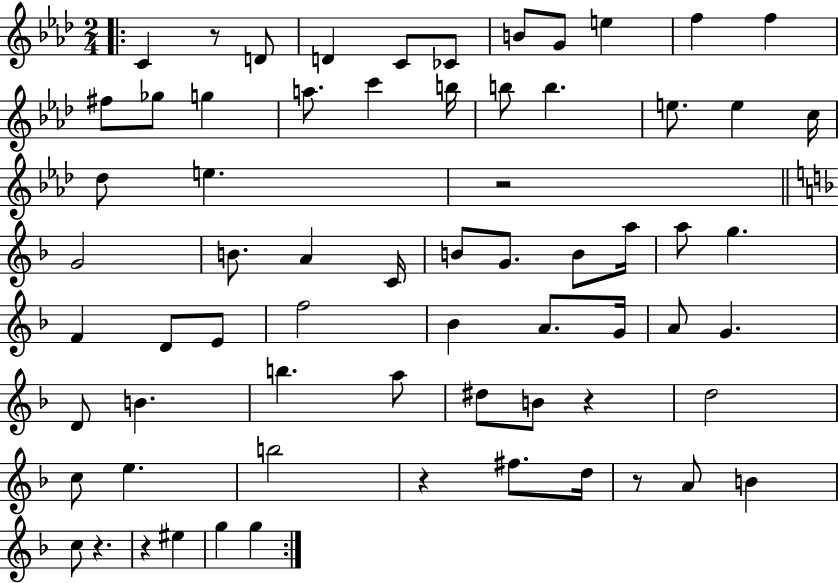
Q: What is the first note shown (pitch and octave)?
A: C4